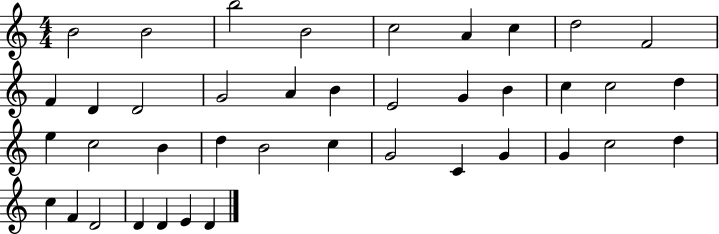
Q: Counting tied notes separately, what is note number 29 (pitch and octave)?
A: C4